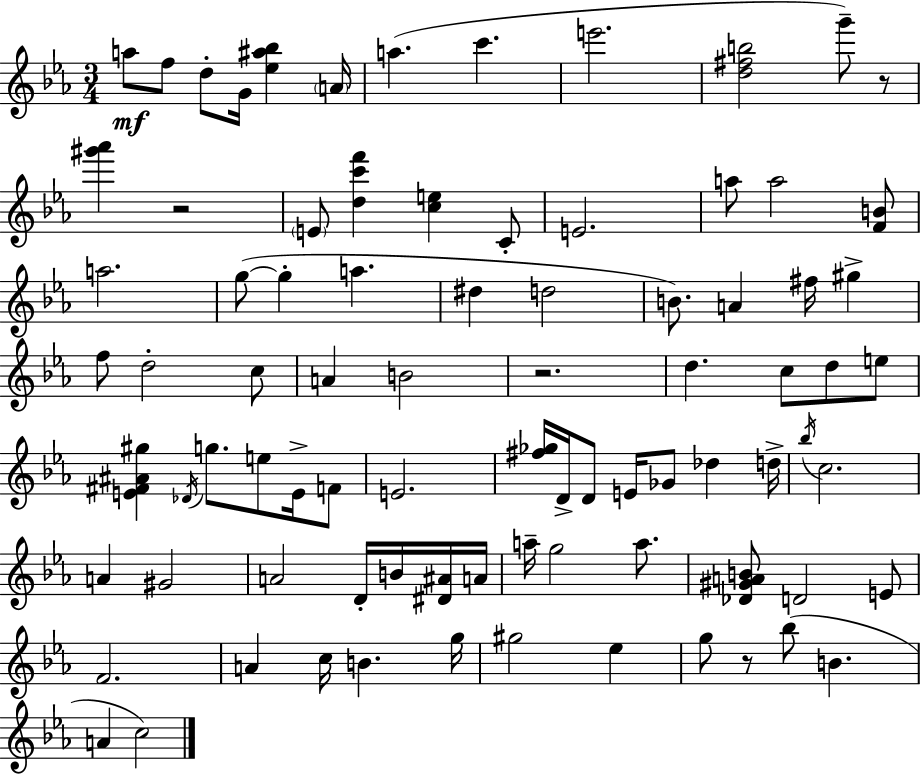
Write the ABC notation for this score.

X:1
T:
M:3/4
L:1/8
K:Eb
!mf!=a f .d G/2 [e^ab]2 =A/2 | (=a3 c'3 | =e'6 | [d^f=b]4 !tenuto!g') z |
[^g'a']2 z4 | =E [dc'f']2 [c=e]2 .C | =E6 | =a =a4 [F=B] |
=a6 | (g- .g2 =a3 | ^d2 =d4 | =B3/2) =A2 ^f/2 !accent!^g2 |
f .d4 c | =A2 =B4 | z6 | d3 c d =e |
[=E^F^A^g]2 {/_D/2} =g3/2 =e !accent!=E/2 =F | =E6 | [^f_g]/2 !accent!D/2 D =E/2 _G _d2 !accent!=d/2 | {/b/2} c6 |
=A2 ^G4 | =A4 .D/2 =B/2 [^D^A]/2 =A/2 | !tenuto!=a/2 g4 =a3/2 | [_D^G=A=B] =D4 =E |
F6 | =A2 c/2 =B3 g/2 | ^g4 e2 | g z (b =B3 |
=A2 c4) |]